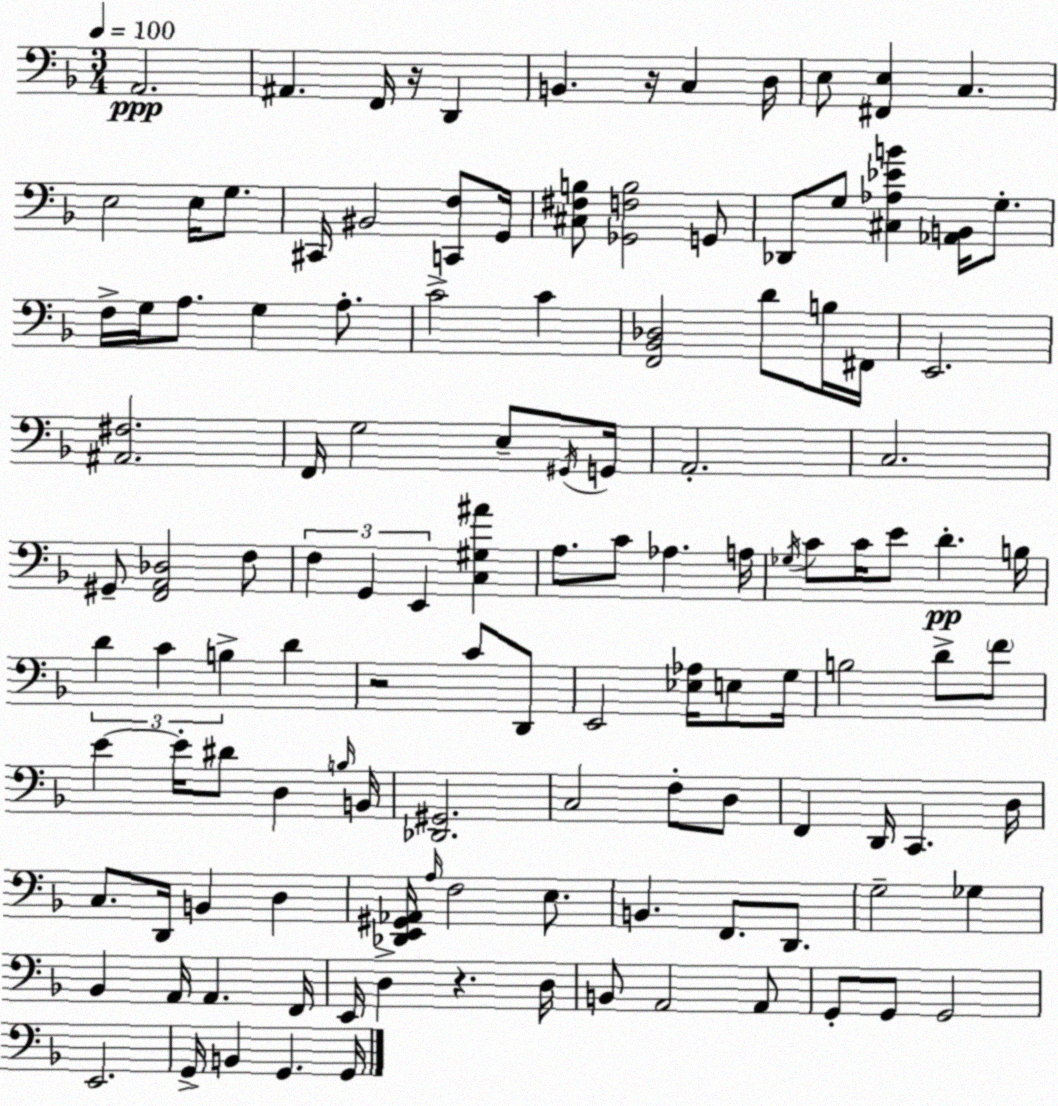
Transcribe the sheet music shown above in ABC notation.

X:1
T:
M:3/4
L:1/8
Q:1/4=100
K:Dm clef=bass
!ppp!A,,6 | ^A,,3 F,,/2 z/2 D,,2 | =B,,3 z/2 C,2 D,/2 | E, [^F,,E,]2 C,3 |
E,4 E,/2 G,3/2 | ^C,,/2 ^B,,4 [=C,,F,] G,,/2 | [^C,^F,=B,] [_G,,=F,=B,]4 =G,, | _D,, G, [^C,_A,_E=B]2 [_A,,=B,,]/2 .G,3/2 |
!accent!F,/2 G,/2 A,3/2 G,2 .A,3/2 | !accent!C4 C2 | [F,,B,,_D,]4 =D =B,/2 ^F,,/2 | E,,6 |
[^A,,^F,]6 | F,,/2 G,4 !tenuto!E, {/^G,,/2} =G,,/2 | .A,,6 | C,6 |
!tenuto!^G,, [F,,A,,_D,]4 F, | (3F,2 G,,2 E,,2 [C,^G,^A]2 | A,3/2 C _A,3 =A,/2 | {/_G,/2} C C/2 E !pp!.D3 =B,/2 |
(3D2 C2 !accent!=B,2 D2 | z4 C D,, | E,,4 [_E,_A,]/2 =E, G,/2 | =B,4 !accent!D F |
E2- .E/2 ^D =D,2 {=B,/2} =B,,/2 | [_D,,^G,,]6 | C,4 .F, D, | F,,2 D,,/2 C,,3 D,/2 |
C,3/2 D,,/2 =B,,2 D,2 | [_D,,E,,^G,,_A,,]/2 {=A,/2} F,4 E,3/2 | =B,,3 F,,3/2 D,,3/2 | !tenuto!G,4 _G,2 |
B,,2 A,,/2 A,,3 F,,/2 | E,,/2 !accent!D,2 z3 D,/2 | =B,, A,,4 A,, | .G,, G,, G,,4 |
E,,6 | !accent!G,,/2 =B,,2 G,,3 G,,/2 |]